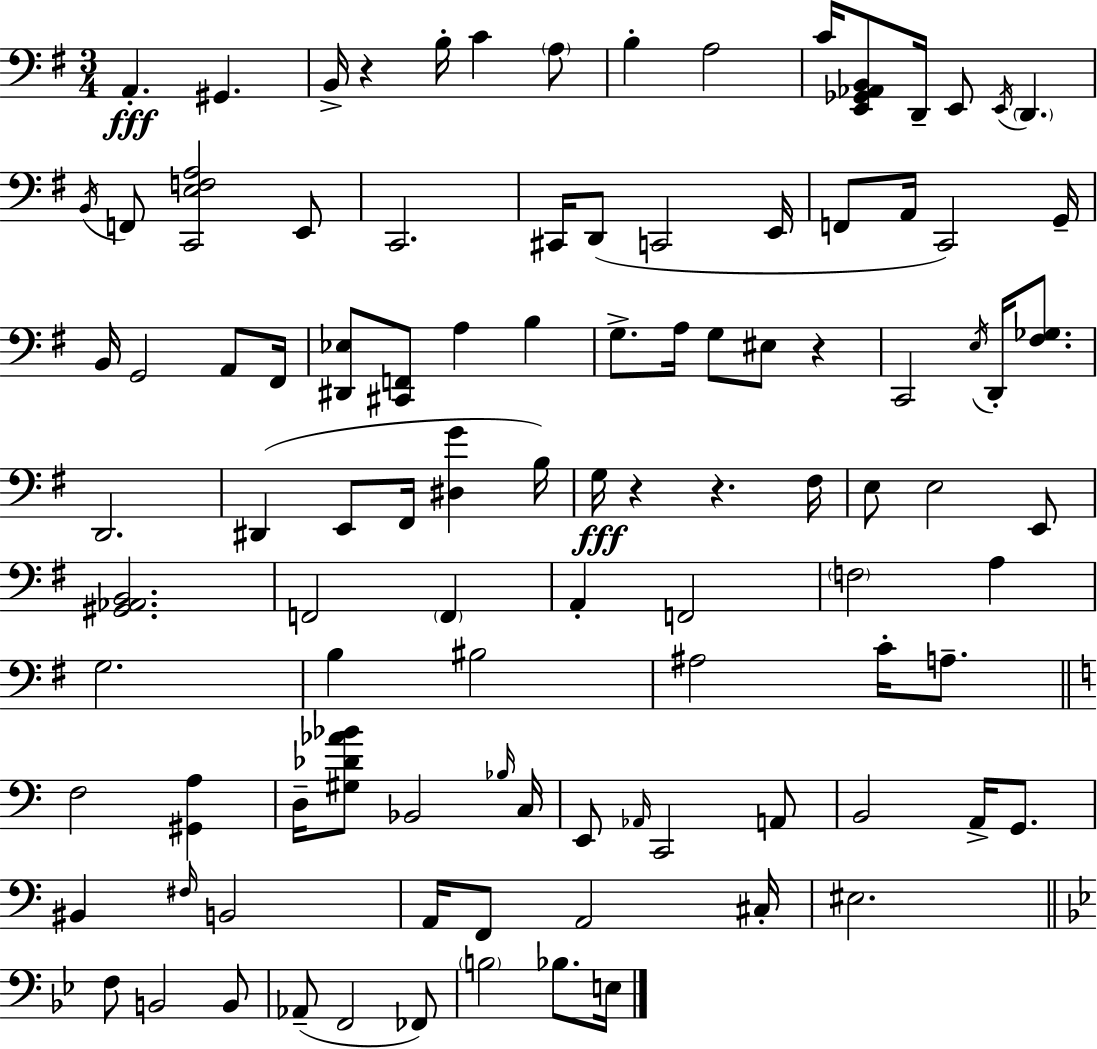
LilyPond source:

{
  \clef bass
  \numericTimeSignature
  \time 3/4
  \key e \minor
  a,4.-.\fff gis,4. | b,16-> r4 b16-. c'4 \parenthesize a8 | b4-. a2 | c'16 <e, ges, aes, b,>8 d,16-- e,8 \acciaccatura { e,16 } \parenthesize d,4. | \break \acciaccatura { b,16 } f,8 <c, e f a>2 e,8 | c,2. | cis,16 d,8( c,2 e,16 | f,8 a,16 c,2) g,16-- | \break b,16 g,2 a,8 fis,16 | <dis, ees>8 <cis, f,>8 a4 b4 | g8.-> a16 g8 eis8 r4 | c,2 \acciaccatura { e16 } d,16-. <fis ges>8. | \break d,2. | dis,4( e,8 fis,16 <dis g'>4 b16) | g16\fff r4 r4. fis16 | e8 e2 e,8 | \break <gis, aes, b,>2. | f,2 \parenthesize f,4 | a,4-. f,2 | \parenthesize f2 a4 | \break g2. | b4 bis2 | ais2 c'16-. a8.-- | \bar "||" \break \key c \major f2 <gis, a>4 | d16-- <gis des' aes' bes'>8 bes,2 \grace { bes16 } c16 | e,8 \grace { aes,16 } c,2 a,8 | b,2 a,16-> g,8. | \break bis,4 \grace { fis16 } b,2 | a,16 f,8 a,2 cis16-. | eis2. | \bar "||" \break \key bes \major f8 b,2 b,8 | aes,8--( f,2 fes,8) | \parenthesize b2 bes8. e16 | \bar "|."
}